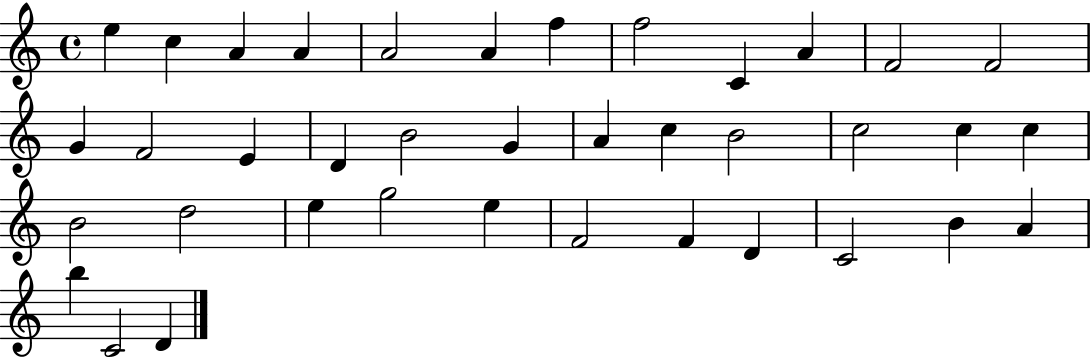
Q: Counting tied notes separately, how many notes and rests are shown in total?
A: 38